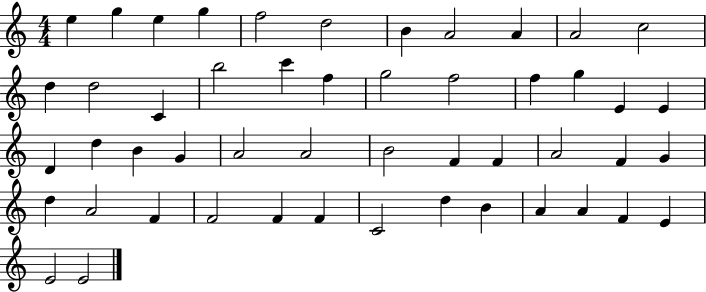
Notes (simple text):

E5/q G5/q E5/q G5/q F5/h D5/h B4/q A4/h A4/q A4/h C5/h D5/q D5/h C4/q B5/h C6/q F5/q G5/h F5/h F5/q G5/q E4/q E4/q D4/q D5/q B4/q G4/q A4/h A4/h B4/h F4/q F4/q A4/h F4/q G4/q D5/q A4/h F4/q F4/h F4/q F4/q C4/h D5/q B4/q A4/q A4/q F4/q E4/q E4/h E4/h